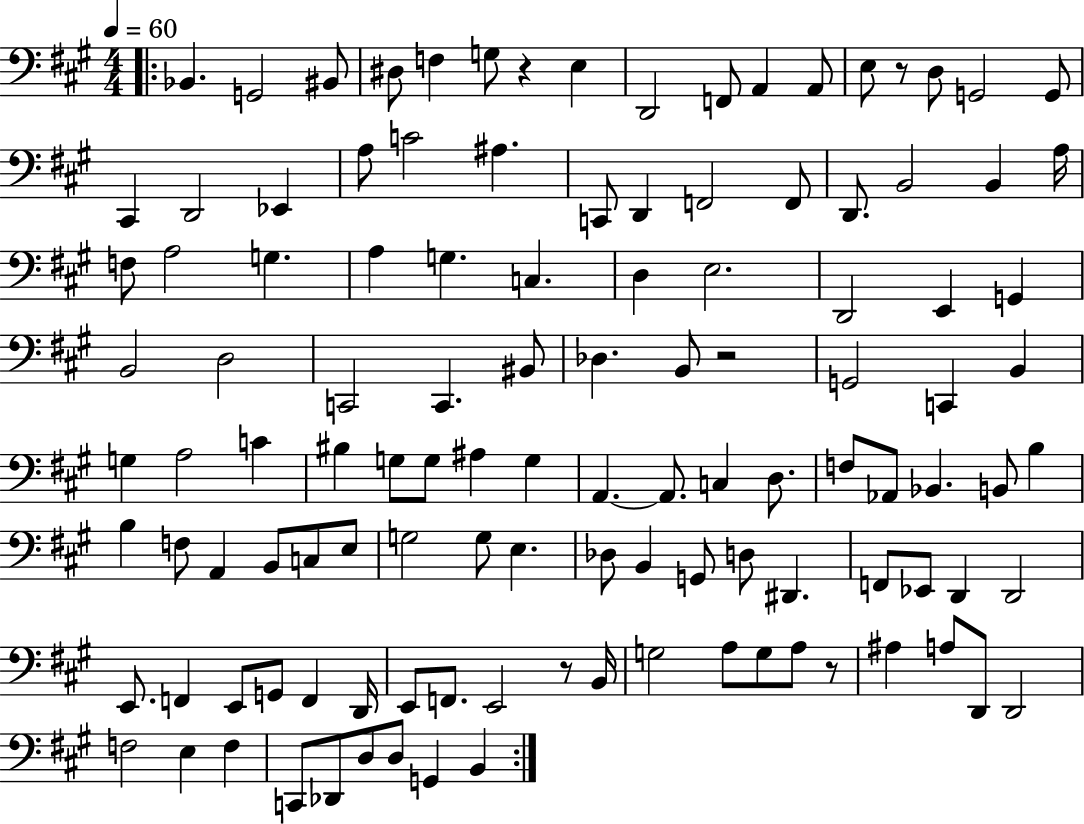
Bb2/q. G2/h B#2/e D#3/e F3/q G3/e R/q E3/q D2/h F2/e A2/q A2/e E3/e R/e D3/e G2/h G2/e C#2/q D2/h Eb2/q A3/e C4/h A#3/q. C2/e D2/q F2/h F2/e D2/e. B2/h B2/q A3/s F3/e A3/h G3/q. A3/q G3/q. C3/q. D3/q E3/h. D2/h E2/q G2/q B2/h D3/h C2/h C2/q. B#2/e Db3/q. B2/e R/h G2/h C2/q B2/q G3/q A3/h C4/q B#3/q G3/e G3/e A#3/q G3/q A2/q. A2/e. C3/q D3/e. F3/e Ab2/e Bb2/q. B2/e B3/q B3/q F3/e A2/q B2/e C3/e E3/e G3/h G3/e E3/q. Db3/e B2/q G2/e D3/e D#2/q. F2/e Eb2/e D2/q D2/h E2/e. F2/q E2/e G2/e F2/q D2/s E2/e F2/e. E2/h R/e B2/s G3/h A3/e G3/e A3/e R/e A#3/q A3/e D2/e D2/h F3/h E3/q F3/q C2/e Db2/e D3/e D3/e G2/q B2/q